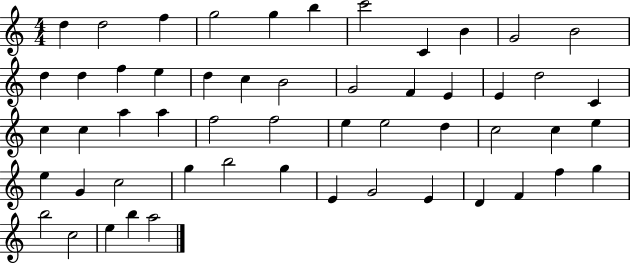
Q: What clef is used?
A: treble